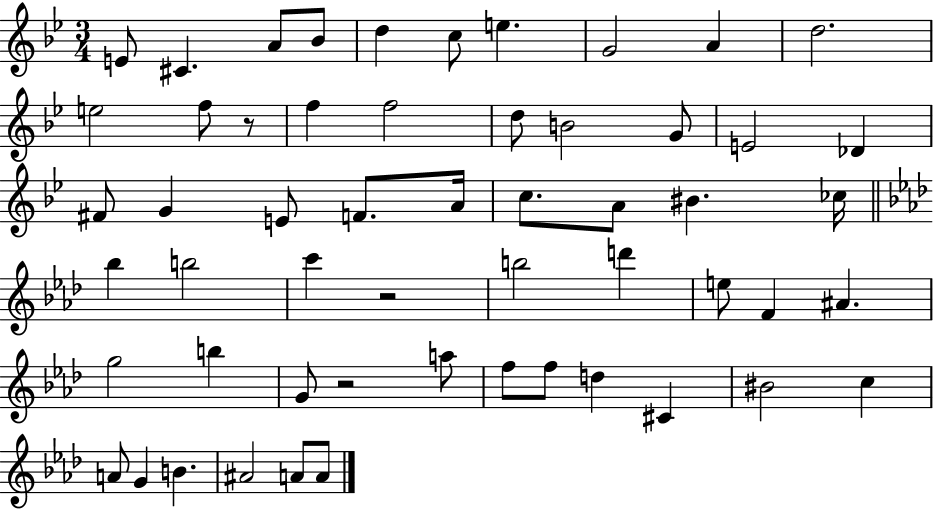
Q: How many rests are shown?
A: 3